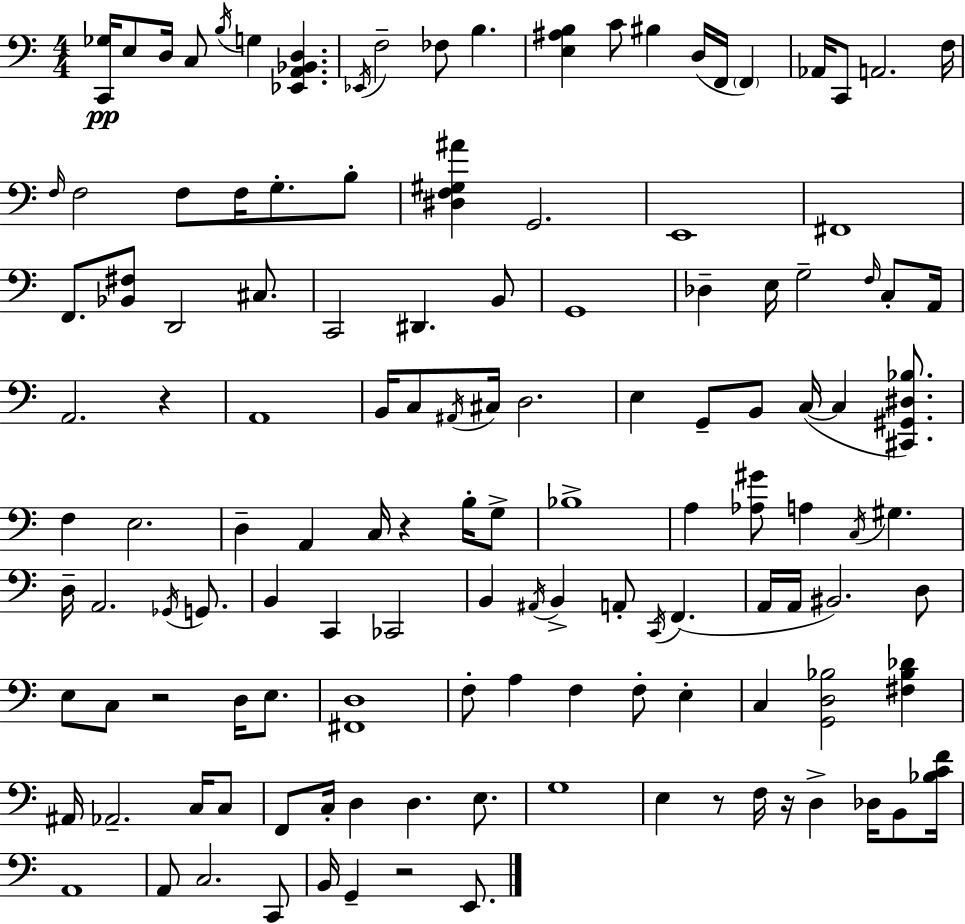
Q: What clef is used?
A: bass